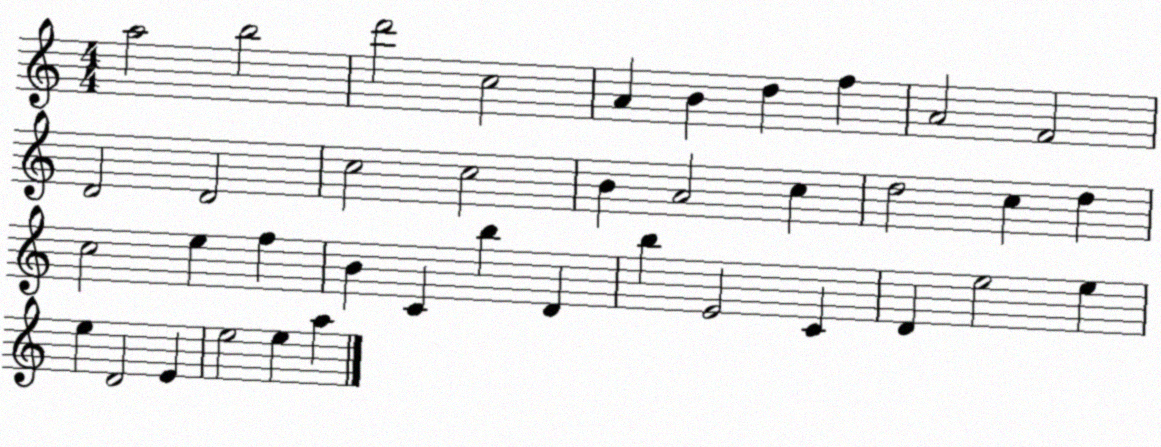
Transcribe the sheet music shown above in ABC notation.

X:1
T:
M:4/4
L:1/8
K:C
a4 b4 | d'4 c4 | A2 B2 d2 f2 | A4 F4 |
D4 D4 | c4 c4 | B2 A4 c2 | d4 c2 d2 |
c4 e2 f2 | B2 C2 b2 D2 | b2 E4 C2 | D2 e4 e2 |
e2 D4 E2 | e4 e2 a2 |]